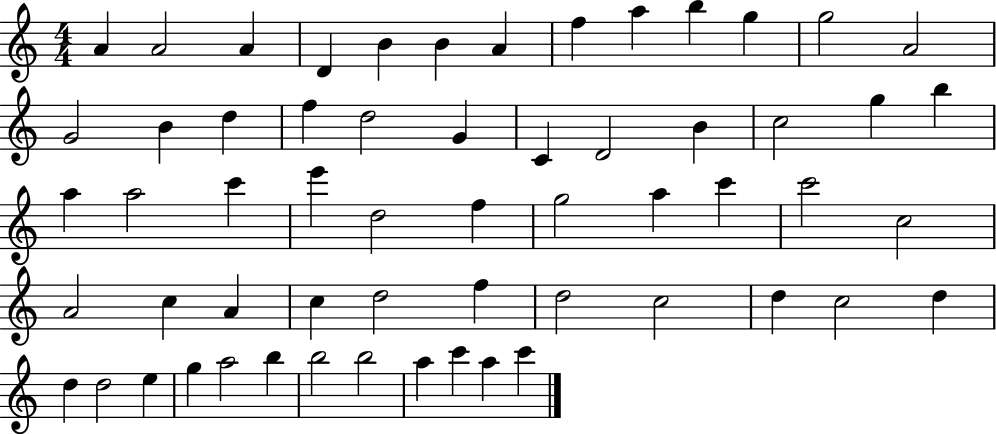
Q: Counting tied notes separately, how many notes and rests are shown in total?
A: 59